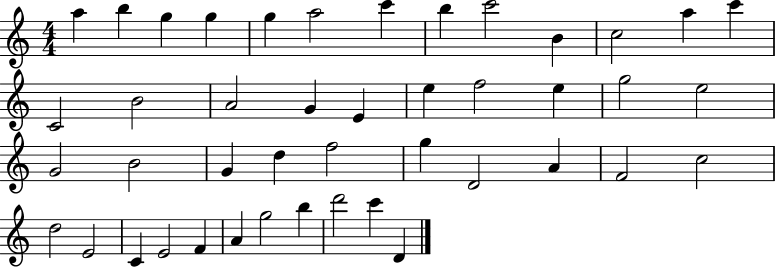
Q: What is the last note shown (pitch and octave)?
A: D4